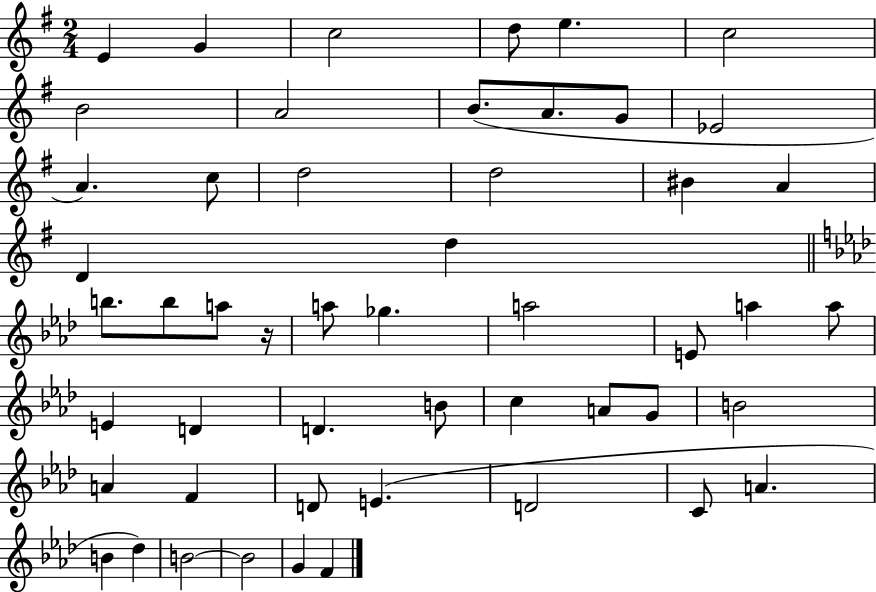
{
  \clef treble
  \numericTimeSignature
  \time 2/4
  \key g \major
  e'4 g'4 | c''2 | d''8 e''4. | c''2 | \break b'2 | a'2 | b'8.( a'8. g'8 | ees'2 | \break a'4.) c''8 | d''2 | d''2 | bis'4 a'4 | \break d'4 d''4 | \bar "||" \break \key aes \major b''8. b''8 a''8 r16 | a''8 ges''4. | a''2 | e'8 a''4 a''8 | \break e'4 d'4 | d'4. b'8 | c''4 a'8 g'8 | b'2 | \break a'4 f'4 | d'8 e'4.( | d'2 | c'8 a'4. | \break b'4 des''4) | b'2~ | b'2 | g'4 f'4 | \break \bar "|."
}